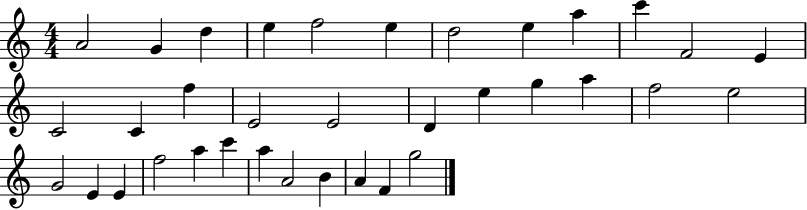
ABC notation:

X:1
T:
M:4/4
L:1/8
K:C
A4 G2 d2 | e2 f4 e2 | d4 e2 a2 | c'2 F4 E2 |
C4 C2 f2 | E4 E4 | D2 e2 g2 a2 | f4 e4 |
G4 E2 E2 | f4 a2 c'2 | a2 A4 B2 | A2 F2 g4 |]